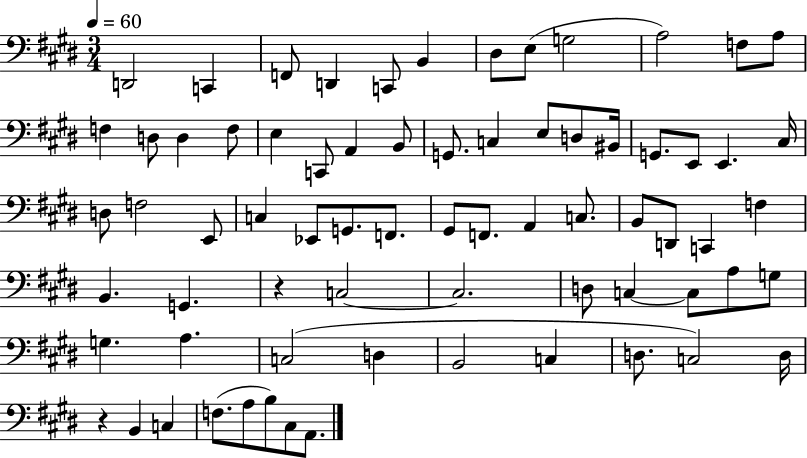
D2/h C2/q F2/e D2/q C2/e B2/q D#3/e E3/e G3/h A3/h F3/e A3/e F3/q D3/e D3/q F3/e E3/q C2/e A2/q B2/e G2/e. C3/q E3/e D3/e B#2/s G2/e. E2/e E2/q. C#3/s D3/e F3/h E2/e C3/q Eb2/e G2/e. F2/e. G#2/e F2/e. A2/q C3/e. B2/e D2/e C2/q F3/q B2/q. G2/q. R/q C3/h C3/h. D3/e C3/q C3/e A3/e G3/e G3/q. A3/q. C3/h D3/q B2/h C3/q D3/e. C3/h D3/s R/q B2/q C3/q F3/e. A3/e B3/e C#3/e A2/e.